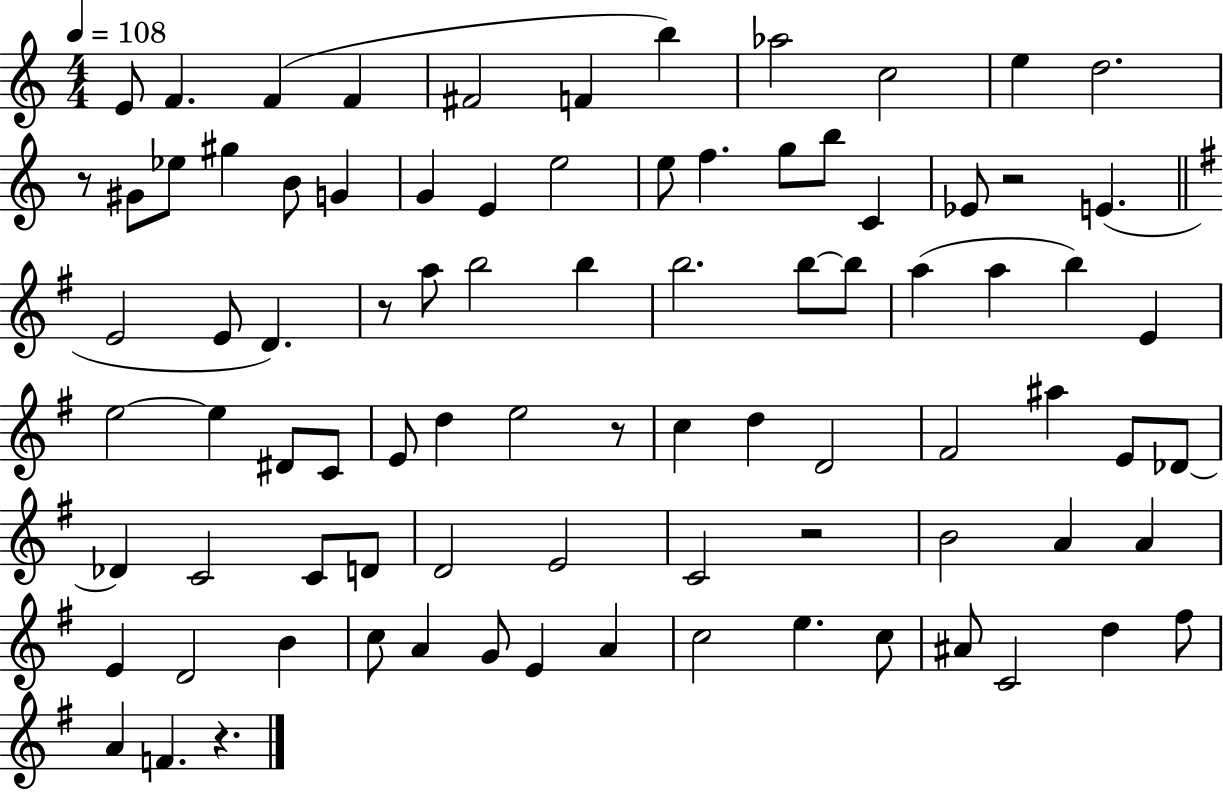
E4/e F4/q. F4/q F4/q F#4/h F4/q B5/q Ab5/h C5/h E5/q D5/h. R/e G#4/e Eb5/e G#5/q B4/e G4/q G4/q E4/q E5/h E5/e F5/q. G5/e B5/e C4/q Eb4/e R/h E4/q. E4/h E4/e D4/q. R/e A5/e B5/h B5/q B5/h. B5/e B5/e A5/q A5/q B5/q E4/q E5/h E5/q D#4/e C4/e E4/e D5/q E5/h R/e C5/q D5/q D4/h F#4/h A#5/q E4/e Db4/e Db4/q C4/h C4/e D4/e D4/h E4/h C4/h R/h B4/h A4/q A4/q E4/q D4/h B4/q C5/e A4/q G4/e E4/q A4/q C5/h E5/q. C5/e A#4/e C4/h D5/q F#5/e A4/q F4/q. R/q.